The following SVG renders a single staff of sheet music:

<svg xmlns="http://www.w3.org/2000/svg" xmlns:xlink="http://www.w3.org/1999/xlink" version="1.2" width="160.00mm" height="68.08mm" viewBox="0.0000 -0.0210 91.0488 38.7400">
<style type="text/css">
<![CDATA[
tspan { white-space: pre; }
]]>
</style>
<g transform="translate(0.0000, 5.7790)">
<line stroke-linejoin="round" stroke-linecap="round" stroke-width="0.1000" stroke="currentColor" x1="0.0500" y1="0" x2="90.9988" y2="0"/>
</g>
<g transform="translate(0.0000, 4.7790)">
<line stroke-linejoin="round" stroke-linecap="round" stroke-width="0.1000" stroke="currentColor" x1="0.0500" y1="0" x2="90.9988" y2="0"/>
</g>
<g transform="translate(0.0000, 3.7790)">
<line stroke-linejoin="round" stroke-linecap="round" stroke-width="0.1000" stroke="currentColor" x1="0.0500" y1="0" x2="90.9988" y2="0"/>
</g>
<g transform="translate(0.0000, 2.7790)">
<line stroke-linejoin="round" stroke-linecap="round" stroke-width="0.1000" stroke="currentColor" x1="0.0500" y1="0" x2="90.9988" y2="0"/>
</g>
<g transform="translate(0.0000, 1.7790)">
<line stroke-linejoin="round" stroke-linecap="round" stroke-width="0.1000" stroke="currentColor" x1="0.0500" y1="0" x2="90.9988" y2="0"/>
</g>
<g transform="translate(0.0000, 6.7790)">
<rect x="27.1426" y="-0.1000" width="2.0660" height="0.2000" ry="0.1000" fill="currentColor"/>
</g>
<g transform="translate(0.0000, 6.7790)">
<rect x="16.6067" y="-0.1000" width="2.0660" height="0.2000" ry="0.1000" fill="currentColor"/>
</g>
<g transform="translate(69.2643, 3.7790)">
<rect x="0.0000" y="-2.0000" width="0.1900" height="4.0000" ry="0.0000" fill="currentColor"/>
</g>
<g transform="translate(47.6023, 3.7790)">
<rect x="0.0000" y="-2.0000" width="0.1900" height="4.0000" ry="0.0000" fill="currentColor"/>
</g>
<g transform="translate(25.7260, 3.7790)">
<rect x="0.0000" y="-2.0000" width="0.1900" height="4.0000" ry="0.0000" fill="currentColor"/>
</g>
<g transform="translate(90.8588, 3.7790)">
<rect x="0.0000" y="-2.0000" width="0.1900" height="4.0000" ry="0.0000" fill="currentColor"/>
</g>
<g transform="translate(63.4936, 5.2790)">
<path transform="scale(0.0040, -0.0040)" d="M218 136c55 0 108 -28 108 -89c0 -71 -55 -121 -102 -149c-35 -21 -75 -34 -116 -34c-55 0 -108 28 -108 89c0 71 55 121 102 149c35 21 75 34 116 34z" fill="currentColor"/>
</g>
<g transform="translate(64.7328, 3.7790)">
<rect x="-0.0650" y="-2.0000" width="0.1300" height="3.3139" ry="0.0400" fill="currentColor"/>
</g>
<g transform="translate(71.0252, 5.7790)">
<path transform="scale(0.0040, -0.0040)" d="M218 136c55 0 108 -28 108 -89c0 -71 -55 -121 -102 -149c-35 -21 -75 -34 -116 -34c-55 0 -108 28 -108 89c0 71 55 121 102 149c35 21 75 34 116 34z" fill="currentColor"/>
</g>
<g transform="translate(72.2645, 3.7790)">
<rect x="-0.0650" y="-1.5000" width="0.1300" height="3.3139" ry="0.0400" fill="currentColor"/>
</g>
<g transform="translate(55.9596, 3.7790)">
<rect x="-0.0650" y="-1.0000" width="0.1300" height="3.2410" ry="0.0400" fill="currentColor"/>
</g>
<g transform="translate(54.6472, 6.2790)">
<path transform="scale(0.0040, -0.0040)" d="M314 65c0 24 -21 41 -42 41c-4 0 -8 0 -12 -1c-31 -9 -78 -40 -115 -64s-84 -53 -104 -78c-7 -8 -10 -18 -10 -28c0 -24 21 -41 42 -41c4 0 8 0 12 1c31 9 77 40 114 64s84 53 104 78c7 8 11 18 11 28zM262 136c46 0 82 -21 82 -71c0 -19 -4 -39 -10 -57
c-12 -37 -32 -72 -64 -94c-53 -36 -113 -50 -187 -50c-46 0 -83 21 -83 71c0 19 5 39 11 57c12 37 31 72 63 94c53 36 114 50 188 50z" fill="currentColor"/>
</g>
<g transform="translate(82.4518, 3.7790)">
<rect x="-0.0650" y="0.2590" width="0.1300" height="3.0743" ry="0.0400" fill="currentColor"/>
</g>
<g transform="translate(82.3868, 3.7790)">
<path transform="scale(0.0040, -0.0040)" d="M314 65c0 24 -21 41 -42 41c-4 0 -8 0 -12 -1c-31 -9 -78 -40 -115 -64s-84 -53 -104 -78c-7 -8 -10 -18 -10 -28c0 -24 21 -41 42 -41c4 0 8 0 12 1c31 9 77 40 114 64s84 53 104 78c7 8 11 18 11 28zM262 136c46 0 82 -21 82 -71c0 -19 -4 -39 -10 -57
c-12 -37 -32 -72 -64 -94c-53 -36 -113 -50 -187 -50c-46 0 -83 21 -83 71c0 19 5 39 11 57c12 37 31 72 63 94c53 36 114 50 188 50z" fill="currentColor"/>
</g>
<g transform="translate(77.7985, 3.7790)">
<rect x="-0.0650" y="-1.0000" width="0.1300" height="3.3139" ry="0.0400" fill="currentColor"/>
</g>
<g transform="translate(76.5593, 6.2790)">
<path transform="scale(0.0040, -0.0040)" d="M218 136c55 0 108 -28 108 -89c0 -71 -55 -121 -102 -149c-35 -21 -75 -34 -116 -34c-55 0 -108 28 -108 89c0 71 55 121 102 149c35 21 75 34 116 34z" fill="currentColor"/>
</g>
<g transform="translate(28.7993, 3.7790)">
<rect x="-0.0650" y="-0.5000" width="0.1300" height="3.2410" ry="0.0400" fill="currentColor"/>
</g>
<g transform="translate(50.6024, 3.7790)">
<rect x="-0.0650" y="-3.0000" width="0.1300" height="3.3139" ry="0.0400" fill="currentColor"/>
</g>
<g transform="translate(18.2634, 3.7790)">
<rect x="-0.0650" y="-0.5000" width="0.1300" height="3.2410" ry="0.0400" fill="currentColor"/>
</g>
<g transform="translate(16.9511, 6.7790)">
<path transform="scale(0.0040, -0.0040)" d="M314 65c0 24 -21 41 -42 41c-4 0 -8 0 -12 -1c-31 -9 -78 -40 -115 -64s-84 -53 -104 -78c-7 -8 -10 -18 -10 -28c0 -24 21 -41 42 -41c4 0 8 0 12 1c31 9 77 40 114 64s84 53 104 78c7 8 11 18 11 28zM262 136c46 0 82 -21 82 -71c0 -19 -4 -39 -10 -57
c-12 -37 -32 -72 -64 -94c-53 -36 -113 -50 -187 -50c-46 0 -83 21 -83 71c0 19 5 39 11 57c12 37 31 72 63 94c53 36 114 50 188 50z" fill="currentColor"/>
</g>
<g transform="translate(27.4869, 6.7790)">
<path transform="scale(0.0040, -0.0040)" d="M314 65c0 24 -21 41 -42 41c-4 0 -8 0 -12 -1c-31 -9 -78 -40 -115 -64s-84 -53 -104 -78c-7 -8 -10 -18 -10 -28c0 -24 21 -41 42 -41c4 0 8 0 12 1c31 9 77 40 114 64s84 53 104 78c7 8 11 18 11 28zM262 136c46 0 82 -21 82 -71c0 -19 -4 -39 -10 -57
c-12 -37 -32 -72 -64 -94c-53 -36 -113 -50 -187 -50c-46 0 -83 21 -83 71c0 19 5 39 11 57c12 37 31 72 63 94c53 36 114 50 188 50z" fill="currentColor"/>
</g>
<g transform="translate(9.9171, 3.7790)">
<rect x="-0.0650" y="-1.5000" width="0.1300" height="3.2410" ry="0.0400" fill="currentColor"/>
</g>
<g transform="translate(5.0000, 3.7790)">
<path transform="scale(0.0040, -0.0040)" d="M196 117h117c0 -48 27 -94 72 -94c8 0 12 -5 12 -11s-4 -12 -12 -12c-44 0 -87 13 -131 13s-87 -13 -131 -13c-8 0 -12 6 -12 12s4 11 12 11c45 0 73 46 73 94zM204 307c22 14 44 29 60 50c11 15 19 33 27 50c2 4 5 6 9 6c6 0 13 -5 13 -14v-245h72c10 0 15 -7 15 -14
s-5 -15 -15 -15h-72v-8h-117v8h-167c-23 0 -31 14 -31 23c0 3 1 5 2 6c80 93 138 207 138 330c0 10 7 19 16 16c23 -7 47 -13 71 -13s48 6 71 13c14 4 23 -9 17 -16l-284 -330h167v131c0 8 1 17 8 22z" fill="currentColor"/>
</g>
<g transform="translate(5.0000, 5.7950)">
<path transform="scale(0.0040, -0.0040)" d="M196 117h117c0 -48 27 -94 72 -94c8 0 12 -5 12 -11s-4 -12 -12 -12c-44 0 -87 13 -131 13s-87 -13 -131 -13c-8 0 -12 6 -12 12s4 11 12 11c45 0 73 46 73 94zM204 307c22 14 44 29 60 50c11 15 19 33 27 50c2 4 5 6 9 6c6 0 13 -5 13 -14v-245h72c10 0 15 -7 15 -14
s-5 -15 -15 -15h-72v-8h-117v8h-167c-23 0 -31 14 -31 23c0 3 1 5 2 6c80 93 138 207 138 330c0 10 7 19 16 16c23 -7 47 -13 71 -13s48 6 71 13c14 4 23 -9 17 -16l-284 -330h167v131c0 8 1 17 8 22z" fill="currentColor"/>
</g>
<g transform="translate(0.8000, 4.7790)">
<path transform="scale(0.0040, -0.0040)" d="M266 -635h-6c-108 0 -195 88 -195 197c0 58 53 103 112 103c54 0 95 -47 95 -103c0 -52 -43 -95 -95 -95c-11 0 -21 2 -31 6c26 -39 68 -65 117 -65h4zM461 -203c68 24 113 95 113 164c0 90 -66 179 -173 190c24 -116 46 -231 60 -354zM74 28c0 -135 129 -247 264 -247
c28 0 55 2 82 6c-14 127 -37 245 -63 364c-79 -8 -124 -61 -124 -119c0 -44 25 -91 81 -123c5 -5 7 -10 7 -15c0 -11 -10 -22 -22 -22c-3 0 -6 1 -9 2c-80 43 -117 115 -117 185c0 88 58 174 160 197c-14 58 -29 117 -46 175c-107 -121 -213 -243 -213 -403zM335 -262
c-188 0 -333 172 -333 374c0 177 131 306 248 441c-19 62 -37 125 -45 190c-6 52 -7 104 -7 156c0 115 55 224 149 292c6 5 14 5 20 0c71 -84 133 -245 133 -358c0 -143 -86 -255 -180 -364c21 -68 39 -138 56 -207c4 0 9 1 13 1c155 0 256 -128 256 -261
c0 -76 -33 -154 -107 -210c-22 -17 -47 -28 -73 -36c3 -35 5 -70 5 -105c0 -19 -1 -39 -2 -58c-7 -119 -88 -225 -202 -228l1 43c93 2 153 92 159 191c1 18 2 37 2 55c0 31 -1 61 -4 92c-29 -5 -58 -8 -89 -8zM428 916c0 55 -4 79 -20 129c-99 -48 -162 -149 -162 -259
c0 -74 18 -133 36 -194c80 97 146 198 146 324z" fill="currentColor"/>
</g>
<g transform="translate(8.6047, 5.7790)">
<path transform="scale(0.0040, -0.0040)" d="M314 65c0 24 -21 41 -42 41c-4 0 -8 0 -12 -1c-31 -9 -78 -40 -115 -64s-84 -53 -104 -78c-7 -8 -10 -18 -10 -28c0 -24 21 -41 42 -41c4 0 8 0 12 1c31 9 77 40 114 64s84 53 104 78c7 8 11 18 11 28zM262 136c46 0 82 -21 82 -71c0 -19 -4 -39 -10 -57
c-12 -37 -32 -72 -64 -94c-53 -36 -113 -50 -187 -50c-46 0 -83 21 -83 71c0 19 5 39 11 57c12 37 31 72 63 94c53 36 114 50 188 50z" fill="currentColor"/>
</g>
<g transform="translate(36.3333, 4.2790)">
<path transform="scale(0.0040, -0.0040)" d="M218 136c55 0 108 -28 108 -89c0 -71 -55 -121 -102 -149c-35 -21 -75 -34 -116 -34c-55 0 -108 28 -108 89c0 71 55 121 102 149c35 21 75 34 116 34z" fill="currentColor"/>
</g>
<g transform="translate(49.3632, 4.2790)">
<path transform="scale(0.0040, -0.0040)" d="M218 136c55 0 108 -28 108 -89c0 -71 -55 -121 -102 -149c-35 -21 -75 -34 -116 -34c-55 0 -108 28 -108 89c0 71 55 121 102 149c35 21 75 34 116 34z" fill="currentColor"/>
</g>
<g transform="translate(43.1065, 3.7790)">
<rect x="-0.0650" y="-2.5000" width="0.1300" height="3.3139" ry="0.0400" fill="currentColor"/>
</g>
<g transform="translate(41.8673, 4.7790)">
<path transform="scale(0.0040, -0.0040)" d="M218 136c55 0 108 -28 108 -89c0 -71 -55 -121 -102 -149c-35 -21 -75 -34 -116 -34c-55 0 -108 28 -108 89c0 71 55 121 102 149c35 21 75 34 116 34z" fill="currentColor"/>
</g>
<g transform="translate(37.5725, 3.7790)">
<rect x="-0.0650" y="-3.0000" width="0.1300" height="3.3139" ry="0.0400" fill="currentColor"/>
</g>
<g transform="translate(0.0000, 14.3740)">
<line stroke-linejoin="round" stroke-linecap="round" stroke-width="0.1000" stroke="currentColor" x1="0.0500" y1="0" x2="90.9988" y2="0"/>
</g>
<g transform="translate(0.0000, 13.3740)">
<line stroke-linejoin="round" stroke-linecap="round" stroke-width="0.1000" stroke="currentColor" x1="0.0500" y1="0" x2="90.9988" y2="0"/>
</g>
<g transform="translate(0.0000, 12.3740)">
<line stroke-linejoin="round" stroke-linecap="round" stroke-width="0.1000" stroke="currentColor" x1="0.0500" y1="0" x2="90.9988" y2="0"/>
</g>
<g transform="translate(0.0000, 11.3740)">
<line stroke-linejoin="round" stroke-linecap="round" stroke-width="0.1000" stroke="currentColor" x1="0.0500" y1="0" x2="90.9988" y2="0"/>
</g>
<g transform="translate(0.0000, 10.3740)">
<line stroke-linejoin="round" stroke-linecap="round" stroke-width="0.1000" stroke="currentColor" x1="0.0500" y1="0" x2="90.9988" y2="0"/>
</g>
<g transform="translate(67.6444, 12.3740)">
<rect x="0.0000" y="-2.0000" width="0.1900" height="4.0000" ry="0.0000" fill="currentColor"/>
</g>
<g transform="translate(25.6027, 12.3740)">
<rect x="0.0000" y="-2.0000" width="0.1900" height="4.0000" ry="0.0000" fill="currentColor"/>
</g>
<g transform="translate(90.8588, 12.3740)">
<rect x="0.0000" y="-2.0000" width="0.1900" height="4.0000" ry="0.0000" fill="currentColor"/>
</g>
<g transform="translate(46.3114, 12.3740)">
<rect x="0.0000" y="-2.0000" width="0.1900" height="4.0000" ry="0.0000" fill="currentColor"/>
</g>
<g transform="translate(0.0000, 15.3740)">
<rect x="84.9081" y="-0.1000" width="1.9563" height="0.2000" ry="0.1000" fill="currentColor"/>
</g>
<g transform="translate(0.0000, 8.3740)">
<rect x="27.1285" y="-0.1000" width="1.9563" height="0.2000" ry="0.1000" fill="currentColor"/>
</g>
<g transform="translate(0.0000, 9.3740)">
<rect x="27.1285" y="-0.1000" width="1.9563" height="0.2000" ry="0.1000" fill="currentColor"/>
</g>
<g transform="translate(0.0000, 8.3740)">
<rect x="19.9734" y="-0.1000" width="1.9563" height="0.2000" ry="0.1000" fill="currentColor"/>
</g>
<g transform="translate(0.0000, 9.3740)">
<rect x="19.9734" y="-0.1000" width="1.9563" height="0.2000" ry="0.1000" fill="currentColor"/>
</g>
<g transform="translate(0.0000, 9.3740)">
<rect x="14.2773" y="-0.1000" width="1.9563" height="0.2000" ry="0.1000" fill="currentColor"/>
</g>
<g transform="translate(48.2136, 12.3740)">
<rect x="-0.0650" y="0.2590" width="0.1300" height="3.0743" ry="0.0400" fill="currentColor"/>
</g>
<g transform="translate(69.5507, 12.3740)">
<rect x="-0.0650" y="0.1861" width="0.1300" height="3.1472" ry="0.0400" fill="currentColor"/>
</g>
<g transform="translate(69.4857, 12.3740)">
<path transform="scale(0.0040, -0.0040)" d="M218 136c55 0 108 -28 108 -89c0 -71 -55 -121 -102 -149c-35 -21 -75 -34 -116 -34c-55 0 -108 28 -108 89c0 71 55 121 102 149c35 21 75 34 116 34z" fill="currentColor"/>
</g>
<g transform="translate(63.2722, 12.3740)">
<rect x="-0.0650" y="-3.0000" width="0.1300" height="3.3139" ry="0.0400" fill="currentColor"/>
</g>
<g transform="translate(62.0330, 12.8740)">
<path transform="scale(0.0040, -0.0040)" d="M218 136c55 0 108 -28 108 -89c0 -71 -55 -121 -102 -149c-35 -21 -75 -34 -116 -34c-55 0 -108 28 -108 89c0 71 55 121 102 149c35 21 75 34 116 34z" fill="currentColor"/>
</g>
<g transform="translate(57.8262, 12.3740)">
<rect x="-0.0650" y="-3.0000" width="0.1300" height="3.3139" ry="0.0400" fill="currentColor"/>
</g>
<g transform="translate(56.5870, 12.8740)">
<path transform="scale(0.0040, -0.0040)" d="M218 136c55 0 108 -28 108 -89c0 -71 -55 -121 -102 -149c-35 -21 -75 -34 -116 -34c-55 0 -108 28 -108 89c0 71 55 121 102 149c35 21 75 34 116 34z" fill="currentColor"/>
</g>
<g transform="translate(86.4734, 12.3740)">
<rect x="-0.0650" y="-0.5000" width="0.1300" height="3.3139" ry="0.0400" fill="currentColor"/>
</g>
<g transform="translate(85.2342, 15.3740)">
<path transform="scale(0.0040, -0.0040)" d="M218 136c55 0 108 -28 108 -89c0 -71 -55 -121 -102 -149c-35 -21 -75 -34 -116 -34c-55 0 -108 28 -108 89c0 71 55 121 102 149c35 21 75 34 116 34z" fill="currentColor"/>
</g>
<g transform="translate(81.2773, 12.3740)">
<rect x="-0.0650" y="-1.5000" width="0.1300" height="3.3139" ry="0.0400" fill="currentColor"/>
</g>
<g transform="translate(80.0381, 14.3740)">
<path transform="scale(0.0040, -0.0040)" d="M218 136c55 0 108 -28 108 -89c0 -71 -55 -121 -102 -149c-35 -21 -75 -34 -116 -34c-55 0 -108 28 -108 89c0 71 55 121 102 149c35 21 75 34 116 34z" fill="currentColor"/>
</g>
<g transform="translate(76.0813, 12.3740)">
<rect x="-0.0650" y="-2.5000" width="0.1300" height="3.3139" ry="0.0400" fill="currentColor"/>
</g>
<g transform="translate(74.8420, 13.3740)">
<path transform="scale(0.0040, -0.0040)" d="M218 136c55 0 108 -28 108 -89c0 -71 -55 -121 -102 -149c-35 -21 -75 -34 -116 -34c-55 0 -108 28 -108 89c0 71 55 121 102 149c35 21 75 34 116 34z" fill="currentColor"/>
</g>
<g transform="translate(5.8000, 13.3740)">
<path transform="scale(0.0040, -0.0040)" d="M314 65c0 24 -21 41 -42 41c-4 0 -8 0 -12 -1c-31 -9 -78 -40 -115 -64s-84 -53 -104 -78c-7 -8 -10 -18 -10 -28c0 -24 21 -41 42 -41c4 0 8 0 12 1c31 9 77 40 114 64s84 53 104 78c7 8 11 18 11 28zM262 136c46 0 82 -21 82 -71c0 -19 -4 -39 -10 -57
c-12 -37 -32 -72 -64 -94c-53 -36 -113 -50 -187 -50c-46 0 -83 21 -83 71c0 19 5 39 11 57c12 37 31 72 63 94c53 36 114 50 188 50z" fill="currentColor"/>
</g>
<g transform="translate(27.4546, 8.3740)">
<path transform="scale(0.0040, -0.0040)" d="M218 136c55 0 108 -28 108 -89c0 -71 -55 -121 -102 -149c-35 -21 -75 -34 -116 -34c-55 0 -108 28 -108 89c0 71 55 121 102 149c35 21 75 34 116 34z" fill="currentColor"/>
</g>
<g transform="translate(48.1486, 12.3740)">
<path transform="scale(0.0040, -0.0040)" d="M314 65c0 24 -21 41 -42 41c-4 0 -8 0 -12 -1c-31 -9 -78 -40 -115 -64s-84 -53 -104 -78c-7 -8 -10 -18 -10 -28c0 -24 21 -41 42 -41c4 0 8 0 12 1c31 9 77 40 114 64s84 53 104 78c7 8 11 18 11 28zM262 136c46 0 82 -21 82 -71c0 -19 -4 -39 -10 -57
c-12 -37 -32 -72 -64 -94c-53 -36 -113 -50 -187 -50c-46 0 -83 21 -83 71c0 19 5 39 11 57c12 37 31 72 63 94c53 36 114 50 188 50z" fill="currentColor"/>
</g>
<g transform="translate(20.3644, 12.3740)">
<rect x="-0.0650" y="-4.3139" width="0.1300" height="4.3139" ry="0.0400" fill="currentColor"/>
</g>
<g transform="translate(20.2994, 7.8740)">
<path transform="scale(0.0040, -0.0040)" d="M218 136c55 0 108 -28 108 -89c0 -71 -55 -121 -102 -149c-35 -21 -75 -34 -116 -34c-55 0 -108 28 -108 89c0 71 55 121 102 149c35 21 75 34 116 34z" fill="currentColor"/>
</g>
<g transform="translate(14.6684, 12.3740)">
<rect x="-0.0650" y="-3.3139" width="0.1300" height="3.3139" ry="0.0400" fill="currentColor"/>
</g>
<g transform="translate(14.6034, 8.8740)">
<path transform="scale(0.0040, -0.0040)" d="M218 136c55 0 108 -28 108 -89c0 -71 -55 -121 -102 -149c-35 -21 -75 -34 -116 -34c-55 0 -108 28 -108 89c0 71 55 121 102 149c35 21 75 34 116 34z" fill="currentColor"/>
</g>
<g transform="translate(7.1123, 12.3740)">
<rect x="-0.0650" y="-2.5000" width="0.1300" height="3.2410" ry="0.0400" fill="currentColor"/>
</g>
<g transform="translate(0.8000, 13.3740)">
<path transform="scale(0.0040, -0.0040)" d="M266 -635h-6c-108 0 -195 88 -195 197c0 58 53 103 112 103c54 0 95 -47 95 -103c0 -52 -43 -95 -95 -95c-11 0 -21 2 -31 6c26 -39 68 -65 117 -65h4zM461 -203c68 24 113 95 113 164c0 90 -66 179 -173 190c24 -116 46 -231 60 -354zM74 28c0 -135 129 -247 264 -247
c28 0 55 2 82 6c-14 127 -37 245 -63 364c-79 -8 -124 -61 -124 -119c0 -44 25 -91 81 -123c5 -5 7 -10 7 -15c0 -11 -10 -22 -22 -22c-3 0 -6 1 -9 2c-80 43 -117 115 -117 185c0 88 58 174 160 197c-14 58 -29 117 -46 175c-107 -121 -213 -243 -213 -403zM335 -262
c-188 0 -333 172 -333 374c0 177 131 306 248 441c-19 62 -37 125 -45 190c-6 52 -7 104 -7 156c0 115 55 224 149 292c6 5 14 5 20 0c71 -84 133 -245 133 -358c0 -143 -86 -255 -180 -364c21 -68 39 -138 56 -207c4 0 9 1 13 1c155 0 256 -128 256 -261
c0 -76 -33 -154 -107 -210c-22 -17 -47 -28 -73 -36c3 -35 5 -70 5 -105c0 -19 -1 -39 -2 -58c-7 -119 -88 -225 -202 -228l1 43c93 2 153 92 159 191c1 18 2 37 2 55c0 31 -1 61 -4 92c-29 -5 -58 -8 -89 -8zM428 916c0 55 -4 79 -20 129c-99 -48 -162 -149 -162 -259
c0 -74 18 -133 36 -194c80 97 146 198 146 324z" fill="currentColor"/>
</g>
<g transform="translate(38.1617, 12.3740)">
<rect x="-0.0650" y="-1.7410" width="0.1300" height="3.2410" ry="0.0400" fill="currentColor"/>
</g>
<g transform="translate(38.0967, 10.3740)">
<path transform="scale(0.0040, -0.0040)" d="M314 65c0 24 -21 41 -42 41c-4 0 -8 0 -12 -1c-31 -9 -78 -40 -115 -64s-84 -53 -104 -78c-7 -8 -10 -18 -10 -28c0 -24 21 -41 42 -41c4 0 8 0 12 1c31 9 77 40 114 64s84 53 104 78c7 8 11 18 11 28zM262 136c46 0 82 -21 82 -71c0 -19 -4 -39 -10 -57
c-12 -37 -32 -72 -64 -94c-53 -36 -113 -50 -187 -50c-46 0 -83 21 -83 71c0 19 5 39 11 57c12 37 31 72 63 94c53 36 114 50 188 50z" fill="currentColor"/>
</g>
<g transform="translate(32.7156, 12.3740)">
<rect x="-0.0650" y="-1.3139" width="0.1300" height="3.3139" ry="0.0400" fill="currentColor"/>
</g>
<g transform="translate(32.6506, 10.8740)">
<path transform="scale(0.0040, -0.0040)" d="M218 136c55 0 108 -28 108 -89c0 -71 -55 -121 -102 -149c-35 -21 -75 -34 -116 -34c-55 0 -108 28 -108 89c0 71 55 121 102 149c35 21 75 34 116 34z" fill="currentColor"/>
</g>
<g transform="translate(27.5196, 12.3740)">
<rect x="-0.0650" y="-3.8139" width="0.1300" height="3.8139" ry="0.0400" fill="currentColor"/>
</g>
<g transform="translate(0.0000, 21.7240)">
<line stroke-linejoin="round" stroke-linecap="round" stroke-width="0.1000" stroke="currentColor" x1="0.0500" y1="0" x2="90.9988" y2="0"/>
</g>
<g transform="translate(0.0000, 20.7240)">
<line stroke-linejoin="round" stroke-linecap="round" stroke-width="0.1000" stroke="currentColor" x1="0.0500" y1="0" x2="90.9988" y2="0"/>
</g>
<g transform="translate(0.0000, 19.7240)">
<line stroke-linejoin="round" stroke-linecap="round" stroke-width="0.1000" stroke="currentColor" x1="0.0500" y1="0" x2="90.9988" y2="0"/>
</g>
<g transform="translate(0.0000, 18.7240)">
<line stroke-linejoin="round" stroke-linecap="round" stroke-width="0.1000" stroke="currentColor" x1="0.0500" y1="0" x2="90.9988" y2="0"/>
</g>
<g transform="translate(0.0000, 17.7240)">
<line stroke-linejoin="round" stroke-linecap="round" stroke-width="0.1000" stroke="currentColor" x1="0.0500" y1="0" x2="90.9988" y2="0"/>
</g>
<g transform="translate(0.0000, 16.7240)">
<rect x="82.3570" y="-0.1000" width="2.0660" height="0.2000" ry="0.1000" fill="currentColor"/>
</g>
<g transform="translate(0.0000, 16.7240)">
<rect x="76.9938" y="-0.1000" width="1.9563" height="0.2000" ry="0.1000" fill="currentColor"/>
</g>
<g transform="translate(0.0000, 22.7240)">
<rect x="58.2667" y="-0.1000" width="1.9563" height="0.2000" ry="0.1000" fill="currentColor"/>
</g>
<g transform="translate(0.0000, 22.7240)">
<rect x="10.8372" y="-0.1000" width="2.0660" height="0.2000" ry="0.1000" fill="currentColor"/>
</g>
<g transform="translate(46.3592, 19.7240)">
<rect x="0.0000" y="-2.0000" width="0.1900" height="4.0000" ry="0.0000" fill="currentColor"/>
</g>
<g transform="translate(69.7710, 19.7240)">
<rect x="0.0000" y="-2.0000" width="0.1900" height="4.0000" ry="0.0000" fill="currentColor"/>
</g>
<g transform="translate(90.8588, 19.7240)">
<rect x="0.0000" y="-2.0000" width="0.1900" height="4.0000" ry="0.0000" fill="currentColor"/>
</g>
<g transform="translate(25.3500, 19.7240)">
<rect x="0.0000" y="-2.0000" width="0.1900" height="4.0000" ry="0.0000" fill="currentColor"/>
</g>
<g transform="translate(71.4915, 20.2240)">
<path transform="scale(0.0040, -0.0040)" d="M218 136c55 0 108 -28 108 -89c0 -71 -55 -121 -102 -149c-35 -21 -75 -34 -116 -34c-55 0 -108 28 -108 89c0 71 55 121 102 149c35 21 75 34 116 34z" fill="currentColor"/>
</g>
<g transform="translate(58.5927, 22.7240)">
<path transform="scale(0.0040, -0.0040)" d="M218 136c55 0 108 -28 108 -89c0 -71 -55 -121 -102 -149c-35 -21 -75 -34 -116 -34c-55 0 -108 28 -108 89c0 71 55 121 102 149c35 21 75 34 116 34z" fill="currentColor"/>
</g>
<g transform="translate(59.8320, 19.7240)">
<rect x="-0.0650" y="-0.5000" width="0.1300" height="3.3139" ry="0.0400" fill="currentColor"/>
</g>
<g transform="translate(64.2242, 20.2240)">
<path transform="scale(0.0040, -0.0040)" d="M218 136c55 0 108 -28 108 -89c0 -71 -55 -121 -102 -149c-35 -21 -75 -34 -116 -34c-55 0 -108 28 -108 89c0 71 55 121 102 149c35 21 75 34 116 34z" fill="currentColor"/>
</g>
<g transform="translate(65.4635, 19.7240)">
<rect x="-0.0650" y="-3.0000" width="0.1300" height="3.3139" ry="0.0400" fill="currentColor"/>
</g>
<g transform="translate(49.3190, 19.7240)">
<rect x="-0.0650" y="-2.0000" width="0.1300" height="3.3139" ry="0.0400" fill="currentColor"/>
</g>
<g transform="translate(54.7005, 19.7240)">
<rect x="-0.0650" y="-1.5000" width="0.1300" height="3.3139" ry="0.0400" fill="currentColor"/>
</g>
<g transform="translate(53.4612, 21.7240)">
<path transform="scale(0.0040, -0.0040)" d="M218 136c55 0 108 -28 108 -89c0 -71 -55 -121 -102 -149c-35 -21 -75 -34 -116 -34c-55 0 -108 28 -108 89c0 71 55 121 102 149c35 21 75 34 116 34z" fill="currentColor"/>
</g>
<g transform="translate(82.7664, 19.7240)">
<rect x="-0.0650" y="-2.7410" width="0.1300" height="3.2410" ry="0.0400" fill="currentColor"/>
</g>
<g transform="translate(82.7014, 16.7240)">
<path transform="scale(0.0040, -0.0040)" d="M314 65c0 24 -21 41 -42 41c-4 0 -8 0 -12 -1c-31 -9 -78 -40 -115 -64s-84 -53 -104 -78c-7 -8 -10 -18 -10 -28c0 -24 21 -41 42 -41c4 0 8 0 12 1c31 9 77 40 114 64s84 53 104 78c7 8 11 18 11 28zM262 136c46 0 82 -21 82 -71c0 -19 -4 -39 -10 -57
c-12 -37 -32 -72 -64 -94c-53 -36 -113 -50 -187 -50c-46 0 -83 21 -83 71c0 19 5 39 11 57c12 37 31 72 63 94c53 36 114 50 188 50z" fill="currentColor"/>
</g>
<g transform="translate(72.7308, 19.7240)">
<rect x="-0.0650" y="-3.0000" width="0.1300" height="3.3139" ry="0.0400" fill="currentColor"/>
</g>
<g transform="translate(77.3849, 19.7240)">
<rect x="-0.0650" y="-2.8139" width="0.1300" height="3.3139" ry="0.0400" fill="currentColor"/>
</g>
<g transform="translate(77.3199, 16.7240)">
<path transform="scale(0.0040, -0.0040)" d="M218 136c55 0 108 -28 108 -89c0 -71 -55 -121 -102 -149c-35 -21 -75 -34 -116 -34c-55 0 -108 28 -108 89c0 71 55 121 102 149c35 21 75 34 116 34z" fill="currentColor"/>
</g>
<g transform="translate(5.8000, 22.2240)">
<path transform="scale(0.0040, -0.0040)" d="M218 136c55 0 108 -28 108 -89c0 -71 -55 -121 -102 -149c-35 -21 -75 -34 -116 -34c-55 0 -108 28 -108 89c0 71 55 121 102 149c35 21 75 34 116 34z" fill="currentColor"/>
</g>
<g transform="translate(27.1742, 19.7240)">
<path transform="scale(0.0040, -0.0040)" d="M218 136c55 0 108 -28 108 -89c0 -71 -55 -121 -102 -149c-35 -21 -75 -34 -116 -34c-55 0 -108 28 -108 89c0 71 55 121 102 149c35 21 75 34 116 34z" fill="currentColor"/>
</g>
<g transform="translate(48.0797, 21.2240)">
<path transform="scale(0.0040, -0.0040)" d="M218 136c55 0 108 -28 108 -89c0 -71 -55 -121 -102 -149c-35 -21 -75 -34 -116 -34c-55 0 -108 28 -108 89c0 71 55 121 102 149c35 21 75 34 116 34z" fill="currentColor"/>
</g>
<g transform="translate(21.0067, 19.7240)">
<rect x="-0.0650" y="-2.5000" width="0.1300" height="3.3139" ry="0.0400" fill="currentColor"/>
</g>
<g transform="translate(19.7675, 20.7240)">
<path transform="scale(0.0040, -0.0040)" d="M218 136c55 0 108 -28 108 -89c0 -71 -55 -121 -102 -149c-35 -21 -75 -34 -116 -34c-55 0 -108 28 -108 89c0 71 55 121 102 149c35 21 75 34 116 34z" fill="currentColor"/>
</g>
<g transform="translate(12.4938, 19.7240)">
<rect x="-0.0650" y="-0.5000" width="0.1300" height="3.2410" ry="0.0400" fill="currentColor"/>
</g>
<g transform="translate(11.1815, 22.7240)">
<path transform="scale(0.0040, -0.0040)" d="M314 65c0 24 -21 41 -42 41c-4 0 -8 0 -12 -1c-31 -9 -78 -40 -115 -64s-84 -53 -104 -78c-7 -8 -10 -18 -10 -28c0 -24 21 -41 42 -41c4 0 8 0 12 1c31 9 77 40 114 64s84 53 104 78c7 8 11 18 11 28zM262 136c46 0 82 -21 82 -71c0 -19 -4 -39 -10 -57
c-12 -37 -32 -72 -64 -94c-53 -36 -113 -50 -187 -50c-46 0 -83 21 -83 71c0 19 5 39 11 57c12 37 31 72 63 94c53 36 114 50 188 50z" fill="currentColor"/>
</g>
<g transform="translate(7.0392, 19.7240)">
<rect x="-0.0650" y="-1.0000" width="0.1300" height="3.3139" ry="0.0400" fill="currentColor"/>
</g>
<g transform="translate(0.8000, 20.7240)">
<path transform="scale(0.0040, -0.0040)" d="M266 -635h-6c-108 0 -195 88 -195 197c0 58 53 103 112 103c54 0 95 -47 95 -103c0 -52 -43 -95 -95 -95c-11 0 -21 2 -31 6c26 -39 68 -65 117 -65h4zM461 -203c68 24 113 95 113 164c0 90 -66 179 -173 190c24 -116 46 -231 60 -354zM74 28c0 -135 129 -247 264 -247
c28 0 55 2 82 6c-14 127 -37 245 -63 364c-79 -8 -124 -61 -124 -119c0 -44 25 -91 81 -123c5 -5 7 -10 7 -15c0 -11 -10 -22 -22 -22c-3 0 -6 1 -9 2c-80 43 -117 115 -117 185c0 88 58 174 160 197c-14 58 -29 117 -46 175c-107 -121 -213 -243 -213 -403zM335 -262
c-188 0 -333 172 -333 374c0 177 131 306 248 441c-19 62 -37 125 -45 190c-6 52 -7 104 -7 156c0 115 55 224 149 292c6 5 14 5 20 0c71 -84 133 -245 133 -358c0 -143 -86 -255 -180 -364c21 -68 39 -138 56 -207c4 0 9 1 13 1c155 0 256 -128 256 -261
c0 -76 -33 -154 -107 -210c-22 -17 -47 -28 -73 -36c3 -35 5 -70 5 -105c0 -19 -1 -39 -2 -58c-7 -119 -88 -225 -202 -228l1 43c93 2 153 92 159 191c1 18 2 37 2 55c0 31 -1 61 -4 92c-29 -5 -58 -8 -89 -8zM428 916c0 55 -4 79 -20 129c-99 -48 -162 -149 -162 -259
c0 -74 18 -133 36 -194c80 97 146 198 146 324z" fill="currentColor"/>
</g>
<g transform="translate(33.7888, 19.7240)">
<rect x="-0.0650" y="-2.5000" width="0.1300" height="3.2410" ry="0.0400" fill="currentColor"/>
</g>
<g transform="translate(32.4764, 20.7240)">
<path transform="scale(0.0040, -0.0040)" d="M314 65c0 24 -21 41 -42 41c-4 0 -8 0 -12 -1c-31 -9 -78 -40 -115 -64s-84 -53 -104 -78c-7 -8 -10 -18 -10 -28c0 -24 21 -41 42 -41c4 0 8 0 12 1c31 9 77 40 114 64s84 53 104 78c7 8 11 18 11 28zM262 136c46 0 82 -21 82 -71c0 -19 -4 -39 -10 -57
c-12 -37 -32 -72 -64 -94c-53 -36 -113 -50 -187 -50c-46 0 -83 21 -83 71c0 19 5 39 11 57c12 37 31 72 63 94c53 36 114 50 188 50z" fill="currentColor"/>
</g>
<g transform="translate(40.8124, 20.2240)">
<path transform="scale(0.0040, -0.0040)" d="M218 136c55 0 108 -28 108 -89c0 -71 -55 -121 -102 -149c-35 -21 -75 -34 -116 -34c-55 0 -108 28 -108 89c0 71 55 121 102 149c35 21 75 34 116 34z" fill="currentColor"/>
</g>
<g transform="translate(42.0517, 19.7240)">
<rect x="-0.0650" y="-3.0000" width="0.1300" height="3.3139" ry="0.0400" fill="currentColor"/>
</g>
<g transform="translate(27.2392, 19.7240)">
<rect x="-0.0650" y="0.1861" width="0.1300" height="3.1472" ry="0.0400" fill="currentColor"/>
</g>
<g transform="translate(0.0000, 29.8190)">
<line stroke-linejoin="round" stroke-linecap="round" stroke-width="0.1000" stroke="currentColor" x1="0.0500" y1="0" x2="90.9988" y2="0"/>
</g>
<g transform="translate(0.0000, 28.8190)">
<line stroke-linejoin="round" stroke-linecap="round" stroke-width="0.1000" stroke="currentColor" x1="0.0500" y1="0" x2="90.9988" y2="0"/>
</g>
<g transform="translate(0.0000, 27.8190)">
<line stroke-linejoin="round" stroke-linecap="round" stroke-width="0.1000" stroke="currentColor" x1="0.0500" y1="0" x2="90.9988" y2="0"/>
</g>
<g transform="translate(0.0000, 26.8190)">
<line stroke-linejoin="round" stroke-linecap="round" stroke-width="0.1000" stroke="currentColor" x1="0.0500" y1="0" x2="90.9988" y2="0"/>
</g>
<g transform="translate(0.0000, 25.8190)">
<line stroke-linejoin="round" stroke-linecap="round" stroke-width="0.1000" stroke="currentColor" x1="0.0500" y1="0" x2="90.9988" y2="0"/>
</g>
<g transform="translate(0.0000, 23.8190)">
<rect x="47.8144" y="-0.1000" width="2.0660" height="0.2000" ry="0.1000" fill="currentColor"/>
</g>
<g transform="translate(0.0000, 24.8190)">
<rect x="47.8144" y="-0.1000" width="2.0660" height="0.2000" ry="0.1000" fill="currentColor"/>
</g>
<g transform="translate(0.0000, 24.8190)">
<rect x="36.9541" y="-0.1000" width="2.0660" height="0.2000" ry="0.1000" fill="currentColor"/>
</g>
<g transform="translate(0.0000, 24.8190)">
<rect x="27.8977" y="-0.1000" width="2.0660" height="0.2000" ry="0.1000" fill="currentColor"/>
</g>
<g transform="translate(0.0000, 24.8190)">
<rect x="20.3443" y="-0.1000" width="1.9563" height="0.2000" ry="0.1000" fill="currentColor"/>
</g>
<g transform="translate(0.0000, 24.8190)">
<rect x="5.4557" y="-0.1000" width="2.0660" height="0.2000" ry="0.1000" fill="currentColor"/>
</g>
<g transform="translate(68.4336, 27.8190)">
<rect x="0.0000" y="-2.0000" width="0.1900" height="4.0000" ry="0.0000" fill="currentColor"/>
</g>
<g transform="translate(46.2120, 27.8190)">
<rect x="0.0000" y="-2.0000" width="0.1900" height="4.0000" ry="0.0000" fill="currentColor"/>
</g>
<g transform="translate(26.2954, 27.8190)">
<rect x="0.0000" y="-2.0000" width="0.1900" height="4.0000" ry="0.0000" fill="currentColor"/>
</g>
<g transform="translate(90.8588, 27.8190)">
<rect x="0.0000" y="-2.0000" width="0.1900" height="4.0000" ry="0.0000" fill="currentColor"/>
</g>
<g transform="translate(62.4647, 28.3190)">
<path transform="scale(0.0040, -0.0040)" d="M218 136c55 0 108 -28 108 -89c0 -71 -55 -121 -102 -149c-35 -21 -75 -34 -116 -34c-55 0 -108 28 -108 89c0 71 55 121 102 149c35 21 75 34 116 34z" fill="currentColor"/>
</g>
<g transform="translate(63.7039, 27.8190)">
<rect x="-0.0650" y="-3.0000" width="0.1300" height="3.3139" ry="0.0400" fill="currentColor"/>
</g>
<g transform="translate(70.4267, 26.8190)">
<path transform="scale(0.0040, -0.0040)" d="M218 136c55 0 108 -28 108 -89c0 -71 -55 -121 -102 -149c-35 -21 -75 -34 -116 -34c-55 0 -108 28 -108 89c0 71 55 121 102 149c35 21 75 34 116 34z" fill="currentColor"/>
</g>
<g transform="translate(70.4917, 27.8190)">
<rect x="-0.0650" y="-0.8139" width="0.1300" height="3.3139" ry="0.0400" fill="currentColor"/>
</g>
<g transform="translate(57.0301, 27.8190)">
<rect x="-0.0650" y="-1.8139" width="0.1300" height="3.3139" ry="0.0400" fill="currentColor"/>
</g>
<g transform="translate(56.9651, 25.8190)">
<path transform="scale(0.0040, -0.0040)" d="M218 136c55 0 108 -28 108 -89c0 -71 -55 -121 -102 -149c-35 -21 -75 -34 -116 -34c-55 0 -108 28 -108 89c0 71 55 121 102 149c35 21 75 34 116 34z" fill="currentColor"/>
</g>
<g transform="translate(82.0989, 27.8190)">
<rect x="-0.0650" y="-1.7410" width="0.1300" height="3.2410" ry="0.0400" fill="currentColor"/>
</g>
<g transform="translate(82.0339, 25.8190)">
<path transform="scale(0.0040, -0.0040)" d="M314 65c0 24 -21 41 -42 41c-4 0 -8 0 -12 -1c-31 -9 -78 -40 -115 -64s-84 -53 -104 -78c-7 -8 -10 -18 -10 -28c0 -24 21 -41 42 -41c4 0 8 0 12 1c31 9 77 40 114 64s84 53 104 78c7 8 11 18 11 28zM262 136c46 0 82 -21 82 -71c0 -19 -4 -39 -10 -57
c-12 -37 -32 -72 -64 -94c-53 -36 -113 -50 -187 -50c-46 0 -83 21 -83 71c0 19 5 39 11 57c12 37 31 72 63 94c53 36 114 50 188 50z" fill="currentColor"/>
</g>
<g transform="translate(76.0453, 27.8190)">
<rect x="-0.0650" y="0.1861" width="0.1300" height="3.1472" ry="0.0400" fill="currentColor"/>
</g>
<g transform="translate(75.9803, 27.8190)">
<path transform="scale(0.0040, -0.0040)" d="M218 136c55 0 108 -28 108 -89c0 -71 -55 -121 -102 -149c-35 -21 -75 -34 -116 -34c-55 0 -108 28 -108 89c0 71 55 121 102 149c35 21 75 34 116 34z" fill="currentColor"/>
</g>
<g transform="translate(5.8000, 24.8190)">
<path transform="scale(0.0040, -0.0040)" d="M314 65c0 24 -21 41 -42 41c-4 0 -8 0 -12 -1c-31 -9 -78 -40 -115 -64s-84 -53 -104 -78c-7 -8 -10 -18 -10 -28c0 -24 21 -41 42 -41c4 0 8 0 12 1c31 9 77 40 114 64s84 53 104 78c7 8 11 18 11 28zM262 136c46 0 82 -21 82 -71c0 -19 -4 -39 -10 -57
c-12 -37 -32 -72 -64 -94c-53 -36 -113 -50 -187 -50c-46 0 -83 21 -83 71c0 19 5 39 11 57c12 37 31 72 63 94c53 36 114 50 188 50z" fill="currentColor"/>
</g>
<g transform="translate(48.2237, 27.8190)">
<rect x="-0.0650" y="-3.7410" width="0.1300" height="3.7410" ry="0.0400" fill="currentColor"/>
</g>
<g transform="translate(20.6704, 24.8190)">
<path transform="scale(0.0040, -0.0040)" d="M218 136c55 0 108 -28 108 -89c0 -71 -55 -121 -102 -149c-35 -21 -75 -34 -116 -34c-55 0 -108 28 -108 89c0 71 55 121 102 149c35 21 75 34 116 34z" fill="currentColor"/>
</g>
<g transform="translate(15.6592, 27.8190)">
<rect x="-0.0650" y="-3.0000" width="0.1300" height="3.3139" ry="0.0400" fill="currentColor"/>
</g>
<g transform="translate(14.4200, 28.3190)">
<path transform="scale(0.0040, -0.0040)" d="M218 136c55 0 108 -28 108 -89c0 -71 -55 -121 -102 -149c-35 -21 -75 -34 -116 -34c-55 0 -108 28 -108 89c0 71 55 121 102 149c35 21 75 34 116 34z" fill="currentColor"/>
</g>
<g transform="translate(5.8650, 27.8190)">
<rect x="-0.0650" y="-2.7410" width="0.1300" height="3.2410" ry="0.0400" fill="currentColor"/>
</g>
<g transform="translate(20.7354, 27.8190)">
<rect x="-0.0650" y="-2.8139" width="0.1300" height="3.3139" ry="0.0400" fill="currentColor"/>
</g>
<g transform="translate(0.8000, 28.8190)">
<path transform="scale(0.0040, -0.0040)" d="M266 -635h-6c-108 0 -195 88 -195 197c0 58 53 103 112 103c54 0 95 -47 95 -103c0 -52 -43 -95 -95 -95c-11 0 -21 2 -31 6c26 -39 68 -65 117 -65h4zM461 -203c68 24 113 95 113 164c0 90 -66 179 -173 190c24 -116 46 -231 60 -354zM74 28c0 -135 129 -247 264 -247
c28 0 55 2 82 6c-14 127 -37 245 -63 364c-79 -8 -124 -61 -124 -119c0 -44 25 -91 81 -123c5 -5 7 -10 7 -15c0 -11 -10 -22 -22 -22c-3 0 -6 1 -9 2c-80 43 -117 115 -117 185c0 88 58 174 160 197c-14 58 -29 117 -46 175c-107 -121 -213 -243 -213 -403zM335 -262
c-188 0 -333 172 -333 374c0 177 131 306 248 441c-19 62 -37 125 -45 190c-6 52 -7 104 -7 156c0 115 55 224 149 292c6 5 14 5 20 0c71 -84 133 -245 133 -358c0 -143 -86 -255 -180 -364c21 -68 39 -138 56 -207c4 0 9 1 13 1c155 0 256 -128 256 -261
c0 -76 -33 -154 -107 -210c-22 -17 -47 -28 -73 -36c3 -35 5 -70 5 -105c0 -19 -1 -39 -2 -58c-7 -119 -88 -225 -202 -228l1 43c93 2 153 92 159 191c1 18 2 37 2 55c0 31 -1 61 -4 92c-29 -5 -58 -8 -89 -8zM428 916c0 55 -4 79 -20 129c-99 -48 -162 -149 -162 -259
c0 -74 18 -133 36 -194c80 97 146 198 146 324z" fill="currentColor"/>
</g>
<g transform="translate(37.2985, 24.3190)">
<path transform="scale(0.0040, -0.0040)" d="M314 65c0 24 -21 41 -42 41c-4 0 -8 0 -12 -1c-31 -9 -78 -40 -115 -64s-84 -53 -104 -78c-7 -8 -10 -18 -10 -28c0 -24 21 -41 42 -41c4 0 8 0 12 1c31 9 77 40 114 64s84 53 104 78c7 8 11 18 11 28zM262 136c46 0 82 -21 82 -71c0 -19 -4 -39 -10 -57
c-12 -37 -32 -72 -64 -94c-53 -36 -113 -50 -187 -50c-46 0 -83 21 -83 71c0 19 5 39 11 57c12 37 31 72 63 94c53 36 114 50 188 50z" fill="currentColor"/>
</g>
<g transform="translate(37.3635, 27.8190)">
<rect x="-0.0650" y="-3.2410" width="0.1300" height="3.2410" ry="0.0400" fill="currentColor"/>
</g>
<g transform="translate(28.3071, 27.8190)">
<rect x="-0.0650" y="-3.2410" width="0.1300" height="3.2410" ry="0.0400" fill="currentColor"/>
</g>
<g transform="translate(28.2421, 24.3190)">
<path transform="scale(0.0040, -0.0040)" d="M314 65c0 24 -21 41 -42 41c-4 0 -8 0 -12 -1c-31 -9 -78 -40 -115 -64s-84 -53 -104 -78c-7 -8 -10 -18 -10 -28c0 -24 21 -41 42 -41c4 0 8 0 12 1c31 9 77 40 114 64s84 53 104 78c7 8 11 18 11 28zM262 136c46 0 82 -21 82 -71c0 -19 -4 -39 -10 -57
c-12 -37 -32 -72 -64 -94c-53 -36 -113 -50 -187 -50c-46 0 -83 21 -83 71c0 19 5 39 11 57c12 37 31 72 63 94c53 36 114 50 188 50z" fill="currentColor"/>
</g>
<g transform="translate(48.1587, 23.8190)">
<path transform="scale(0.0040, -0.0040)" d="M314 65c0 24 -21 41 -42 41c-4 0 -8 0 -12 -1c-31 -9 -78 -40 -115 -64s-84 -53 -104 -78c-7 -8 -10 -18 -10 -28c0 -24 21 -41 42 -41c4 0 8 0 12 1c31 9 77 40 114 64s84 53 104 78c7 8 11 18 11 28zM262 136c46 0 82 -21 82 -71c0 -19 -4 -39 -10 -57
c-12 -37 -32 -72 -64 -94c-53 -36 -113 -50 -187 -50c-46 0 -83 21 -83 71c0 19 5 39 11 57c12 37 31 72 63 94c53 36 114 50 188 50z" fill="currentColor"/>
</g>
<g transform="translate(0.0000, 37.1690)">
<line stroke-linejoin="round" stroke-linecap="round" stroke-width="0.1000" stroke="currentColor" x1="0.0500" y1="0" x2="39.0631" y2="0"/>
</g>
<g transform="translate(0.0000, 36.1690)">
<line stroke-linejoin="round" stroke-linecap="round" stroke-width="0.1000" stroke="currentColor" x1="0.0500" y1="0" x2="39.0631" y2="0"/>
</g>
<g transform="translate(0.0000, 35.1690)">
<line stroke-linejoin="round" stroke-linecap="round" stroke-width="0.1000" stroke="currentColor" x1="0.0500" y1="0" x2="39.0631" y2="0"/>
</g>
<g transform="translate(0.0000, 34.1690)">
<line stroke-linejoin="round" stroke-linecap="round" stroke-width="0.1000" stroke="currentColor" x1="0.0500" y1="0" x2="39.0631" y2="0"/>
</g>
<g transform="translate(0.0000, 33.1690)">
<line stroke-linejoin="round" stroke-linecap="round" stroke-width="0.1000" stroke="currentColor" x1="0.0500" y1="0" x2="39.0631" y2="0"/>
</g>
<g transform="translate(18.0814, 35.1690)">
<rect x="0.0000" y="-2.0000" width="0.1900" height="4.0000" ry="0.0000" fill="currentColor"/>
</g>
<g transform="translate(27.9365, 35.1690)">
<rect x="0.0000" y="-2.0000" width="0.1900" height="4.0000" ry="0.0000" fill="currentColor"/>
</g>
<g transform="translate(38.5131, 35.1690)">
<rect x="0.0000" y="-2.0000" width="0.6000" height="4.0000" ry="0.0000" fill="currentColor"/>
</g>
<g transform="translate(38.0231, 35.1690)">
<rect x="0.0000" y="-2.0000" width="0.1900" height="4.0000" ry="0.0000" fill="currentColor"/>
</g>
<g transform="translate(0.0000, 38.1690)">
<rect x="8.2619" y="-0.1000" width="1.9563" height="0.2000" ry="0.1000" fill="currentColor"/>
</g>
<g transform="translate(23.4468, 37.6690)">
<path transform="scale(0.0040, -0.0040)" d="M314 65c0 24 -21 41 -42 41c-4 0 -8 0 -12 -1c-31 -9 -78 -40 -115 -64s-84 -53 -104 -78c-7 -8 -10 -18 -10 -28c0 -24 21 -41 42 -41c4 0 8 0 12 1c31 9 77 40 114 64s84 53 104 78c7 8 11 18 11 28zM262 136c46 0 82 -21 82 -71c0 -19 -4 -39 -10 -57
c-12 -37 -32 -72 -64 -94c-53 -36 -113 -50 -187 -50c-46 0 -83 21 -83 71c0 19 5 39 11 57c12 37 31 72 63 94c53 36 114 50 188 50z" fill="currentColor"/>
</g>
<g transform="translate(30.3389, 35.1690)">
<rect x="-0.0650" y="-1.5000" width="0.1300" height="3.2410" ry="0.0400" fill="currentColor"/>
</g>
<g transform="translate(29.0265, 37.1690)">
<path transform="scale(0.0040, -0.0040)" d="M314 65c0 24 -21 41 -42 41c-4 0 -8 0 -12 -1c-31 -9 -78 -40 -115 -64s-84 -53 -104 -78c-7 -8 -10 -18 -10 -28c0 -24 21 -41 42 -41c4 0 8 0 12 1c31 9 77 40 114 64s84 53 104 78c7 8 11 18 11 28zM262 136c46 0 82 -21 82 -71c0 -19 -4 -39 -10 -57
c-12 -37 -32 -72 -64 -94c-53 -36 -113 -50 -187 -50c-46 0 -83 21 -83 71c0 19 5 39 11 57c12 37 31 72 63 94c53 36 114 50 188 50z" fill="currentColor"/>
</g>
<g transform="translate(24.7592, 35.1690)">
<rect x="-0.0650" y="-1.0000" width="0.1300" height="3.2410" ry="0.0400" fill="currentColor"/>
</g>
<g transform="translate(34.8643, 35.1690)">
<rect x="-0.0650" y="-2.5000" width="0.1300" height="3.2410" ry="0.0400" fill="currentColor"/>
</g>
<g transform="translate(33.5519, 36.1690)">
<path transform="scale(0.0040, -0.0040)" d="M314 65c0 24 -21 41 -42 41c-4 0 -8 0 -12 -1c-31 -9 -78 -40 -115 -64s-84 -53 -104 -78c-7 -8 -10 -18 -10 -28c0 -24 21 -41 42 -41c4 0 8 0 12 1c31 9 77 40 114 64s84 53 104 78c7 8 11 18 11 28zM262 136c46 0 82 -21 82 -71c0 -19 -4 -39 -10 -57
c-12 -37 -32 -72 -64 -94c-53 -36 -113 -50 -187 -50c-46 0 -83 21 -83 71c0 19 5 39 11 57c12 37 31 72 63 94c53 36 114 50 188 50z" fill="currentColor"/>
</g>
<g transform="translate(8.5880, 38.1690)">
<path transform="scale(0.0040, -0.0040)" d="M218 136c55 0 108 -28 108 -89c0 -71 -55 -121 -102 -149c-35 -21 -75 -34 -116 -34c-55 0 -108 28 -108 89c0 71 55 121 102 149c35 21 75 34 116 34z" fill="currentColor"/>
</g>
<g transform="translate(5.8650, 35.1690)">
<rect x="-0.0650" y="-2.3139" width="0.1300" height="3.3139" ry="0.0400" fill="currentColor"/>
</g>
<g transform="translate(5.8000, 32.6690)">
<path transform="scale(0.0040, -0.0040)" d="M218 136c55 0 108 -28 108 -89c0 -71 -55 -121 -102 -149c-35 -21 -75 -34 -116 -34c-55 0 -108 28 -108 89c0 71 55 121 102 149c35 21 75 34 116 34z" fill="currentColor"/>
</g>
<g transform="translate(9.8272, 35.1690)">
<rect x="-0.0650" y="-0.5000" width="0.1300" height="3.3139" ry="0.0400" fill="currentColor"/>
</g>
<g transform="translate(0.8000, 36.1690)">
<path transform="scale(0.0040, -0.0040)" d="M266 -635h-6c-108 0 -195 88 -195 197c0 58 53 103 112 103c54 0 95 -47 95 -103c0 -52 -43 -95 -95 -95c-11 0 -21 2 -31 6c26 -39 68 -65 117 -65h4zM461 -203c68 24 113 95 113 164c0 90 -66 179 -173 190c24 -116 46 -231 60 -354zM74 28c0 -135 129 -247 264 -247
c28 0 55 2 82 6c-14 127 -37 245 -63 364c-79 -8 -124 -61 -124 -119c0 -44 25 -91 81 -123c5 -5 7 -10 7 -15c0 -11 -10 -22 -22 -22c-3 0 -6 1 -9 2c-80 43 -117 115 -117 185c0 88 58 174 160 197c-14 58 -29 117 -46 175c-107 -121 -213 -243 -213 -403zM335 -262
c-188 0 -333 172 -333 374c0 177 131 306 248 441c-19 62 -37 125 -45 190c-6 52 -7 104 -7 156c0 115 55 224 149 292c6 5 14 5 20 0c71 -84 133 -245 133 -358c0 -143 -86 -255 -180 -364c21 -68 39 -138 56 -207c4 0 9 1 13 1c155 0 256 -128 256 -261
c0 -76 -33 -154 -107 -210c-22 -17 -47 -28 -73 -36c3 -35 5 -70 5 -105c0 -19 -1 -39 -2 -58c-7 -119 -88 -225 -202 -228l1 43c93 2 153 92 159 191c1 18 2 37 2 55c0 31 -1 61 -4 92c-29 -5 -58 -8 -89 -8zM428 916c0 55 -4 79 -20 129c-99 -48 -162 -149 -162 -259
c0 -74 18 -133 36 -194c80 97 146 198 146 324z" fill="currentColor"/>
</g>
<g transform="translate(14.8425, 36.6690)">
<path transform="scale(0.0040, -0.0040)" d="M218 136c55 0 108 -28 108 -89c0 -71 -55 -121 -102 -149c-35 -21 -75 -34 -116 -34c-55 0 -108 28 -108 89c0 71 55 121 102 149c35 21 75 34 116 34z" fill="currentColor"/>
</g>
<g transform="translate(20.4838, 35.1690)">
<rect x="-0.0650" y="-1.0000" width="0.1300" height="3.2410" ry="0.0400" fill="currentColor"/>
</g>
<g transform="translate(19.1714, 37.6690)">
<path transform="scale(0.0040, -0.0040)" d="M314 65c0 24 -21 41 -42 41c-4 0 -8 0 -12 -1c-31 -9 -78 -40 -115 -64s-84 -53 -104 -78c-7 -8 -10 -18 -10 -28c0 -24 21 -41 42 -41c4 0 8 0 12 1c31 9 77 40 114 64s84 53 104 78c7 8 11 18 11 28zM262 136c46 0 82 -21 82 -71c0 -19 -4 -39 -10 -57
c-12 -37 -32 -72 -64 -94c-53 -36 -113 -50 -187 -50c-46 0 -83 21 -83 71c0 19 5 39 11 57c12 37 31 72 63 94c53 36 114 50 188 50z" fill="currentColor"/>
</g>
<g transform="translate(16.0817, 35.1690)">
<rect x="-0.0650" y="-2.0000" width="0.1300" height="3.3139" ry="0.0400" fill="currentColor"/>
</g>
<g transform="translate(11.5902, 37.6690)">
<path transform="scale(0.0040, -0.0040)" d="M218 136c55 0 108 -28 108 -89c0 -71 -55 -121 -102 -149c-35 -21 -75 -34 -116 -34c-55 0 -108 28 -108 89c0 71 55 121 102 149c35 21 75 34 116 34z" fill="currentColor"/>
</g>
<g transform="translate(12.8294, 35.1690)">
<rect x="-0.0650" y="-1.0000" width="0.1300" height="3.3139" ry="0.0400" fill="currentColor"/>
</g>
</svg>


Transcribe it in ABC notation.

X:1
T:
M:4/4
L:1/8
K:C
E4 C4 | C4 A2 G2 | A2 D4 F2 | E2 D2 B4 |
G4 b2 d'2 | c'2 e2 f4 | B4 A2 A2 | B2 G2 E2 C2 |
D2 C4 G2 | B2 G4 A2 | F2 E2 C2 A2 | A2 a2 a4 |
a4 A2 a2 | b4 b4 | c'4 f2 A2 | d2 B2 f4 |
g2 C2 D2 F2 | D4 D4 | E4 G4 |]